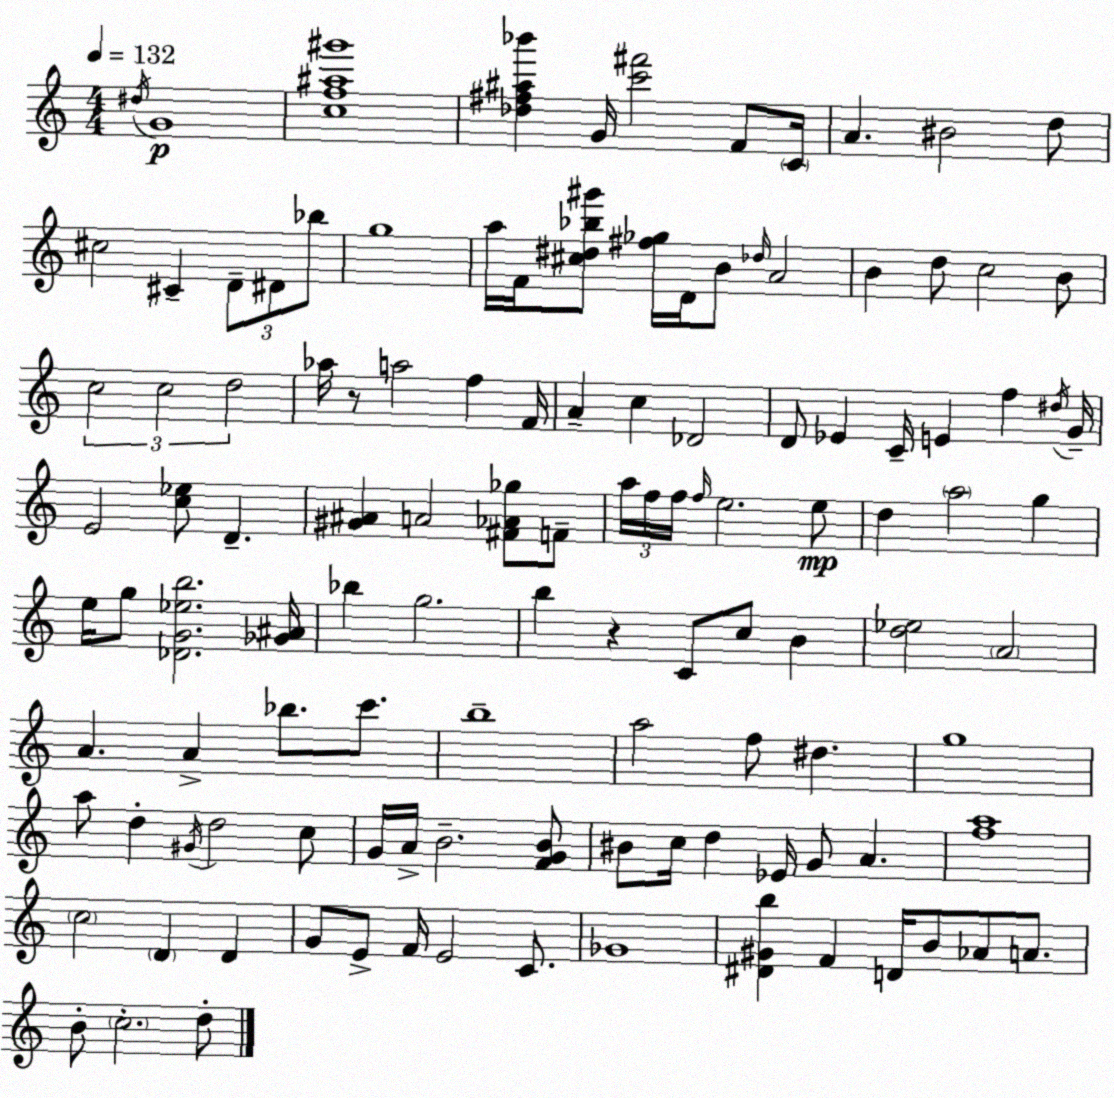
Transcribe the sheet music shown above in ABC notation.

X:1
T:
M:4/4
L:1/8
Q:1/4=132
K:C
{/^d/2} !p!G8 | [cf^a^g']8 | [_d^f^a_b']2 G/2 [c'^f']4 =F C/2 | A3 ^B4 d |
^c4 !tenuto!^C2 (3!tenuto!D ^D _b | g8 | a/2 F/2 [^c^d_b^g'] [^f_g]/2 =D/2 =B {_d/2} A4 | B2 d c4 B |
(3c4 c4 d4 | _a/2 z =a4 f2 F/2 | !tenuto!A2 c2 _D4 | D _E2 !tenuto!C/2 =E2 f2 {/^d/2} !tenuto!G/2 |
E4 [c_e] !tenuto!D3 | [^G^A]2 =A4 [^F_A_g] !tenuto!=F | (3a/2 f/2 f/2 {f/2} e6 !mp!e | d2 a4 g2 |
e/2 g [_DG_eb]6 [_G^A]/2 | _b2 g6 | b2 z2 C c B2 | [d_e]4 A4 |
A3 !accent!A2 _b3/2 c'3/2 | !tenuto!b8 | a4 f ^d3 | g8 |
a .d2 {/^G/2} d4 c | G/2 !accent!A/2 !tenuto!B6 [FGB] | ^B c/2 d2 _E/2 G A3 | [fa]8 |
c4 D2 D2 | G !accent!E F/2 E4 C3/2 | _G8 | [^D^Gb]2 F2 =D/2 B _A =A3/2 |
.B .c6 .d |]